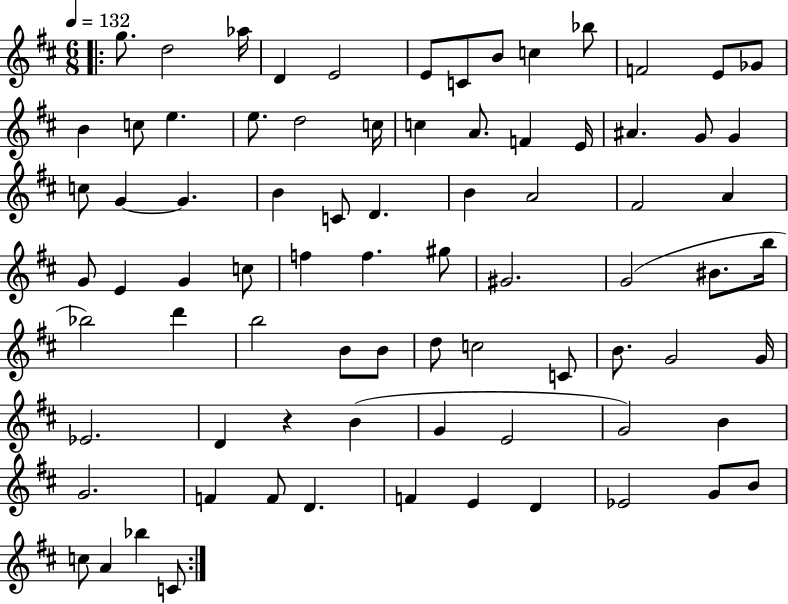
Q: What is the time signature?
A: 6/8